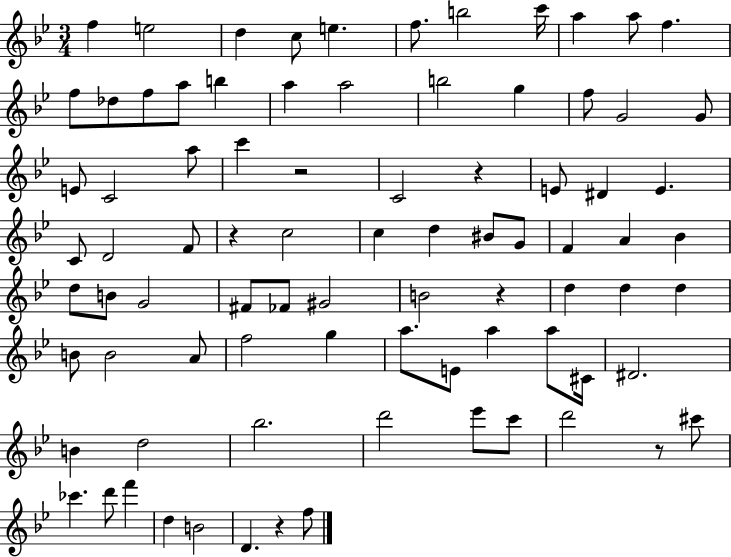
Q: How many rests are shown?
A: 6